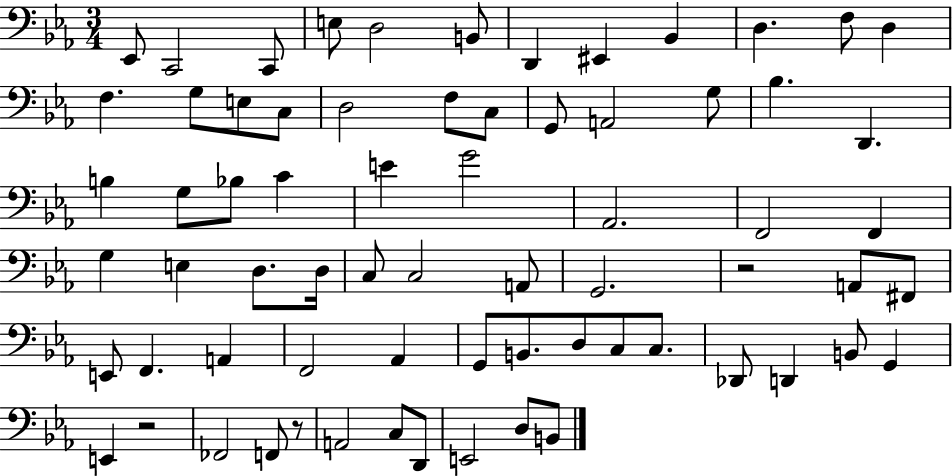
{
  \clef bass
  \numericTimeSignature
  \time 3/4
  \key ees \major
  ees,8 c,2 c,8 | e8 d2 b,8 | d,4 eis,4 bes,4 | d4. f8 d4 | \break f4. g8 e8 c8 | d2 f8 c8 | g,8 a,2 g8 | bes4. d,4. | \break b4 g8 bes8 c'4 | e'4 g'2 | aes,2. | f,2 f,4 | \break g4 e4 d8. d16 | c8 c2 a,8 | g,2. | r2 a,8 fis,8 | \break e,8 f,4. a,4 | f,2 aes,4 | g,8 b,8. d8 c8 c8. | des,8 d,4 b,8 g,4 | \break e,4 r2 | fes,2 f,8 r8 | a,2 c8 d,8 | e,2 d8 b,8 | \break \bar "|."
}